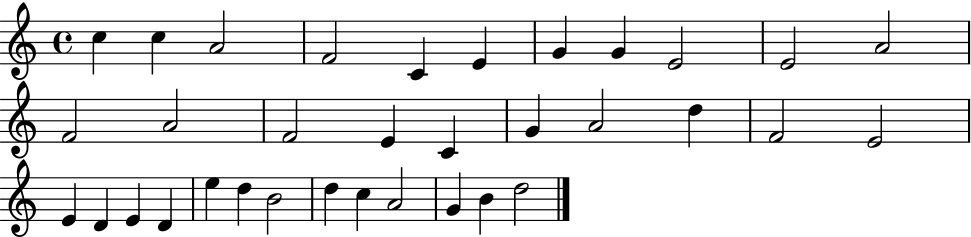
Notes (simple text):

C5/q C5/q A4/h F4/h C4/q E4/q G4/q G4/q E4/h E4/h A4/h F4/h A4/h F4/h E4/q C4/q G4/q A4/h D5/q F4/h E4/h E4/q D4/q E4/q D4/q E5/q D5/q B4/h D5/q C5/q A4/h G4/q B4/q D5/h